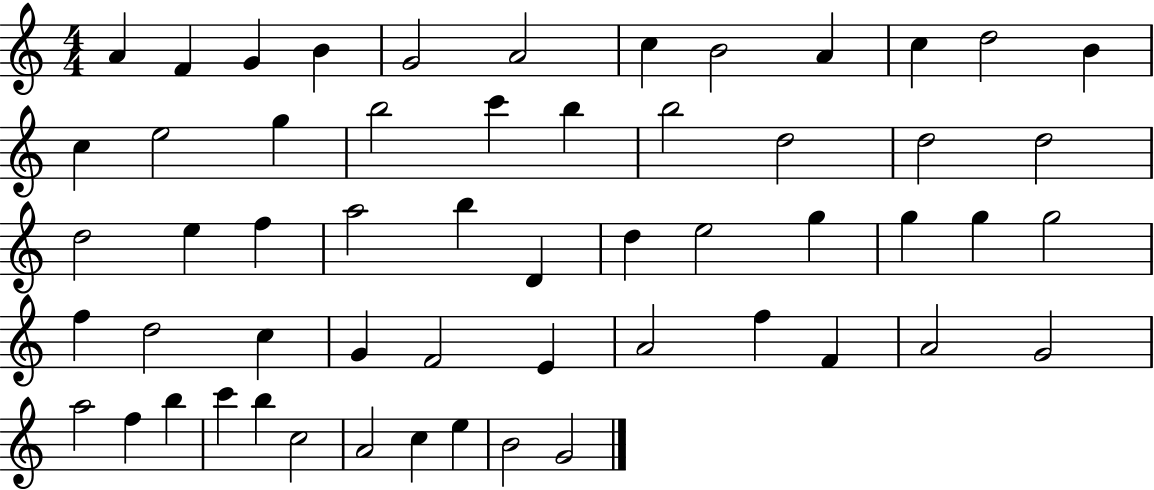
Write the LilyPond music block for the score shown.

{
  \clef treble
  \numericTimeSignature
  \time 4/4
  \key c \major
  a'4 f'4 g'4 b'4 | g'2 a'2 | c''4 b'2 a'4 | c''4 d''2 b'4 | \break c''4 e''2 g''4 | b''2 c'''4 b''4 | b''2 d''2 | d''2 d''2 | \break d''2 e''4 f''4 | a''2 b''4 d'4 | d''4 e''2 g''4 | g''4 g''4 g''2 | \break f''4 d''2 c''4 | g'4 f'2 e'4 | a'2 f''4 f'4 | a'2 g'2 | \break a''2 f''4 b''4 | c'''4 b''4 c''2 | a'2 c''4 e''4 | b'2 g'2 | \break \bar "|."
}